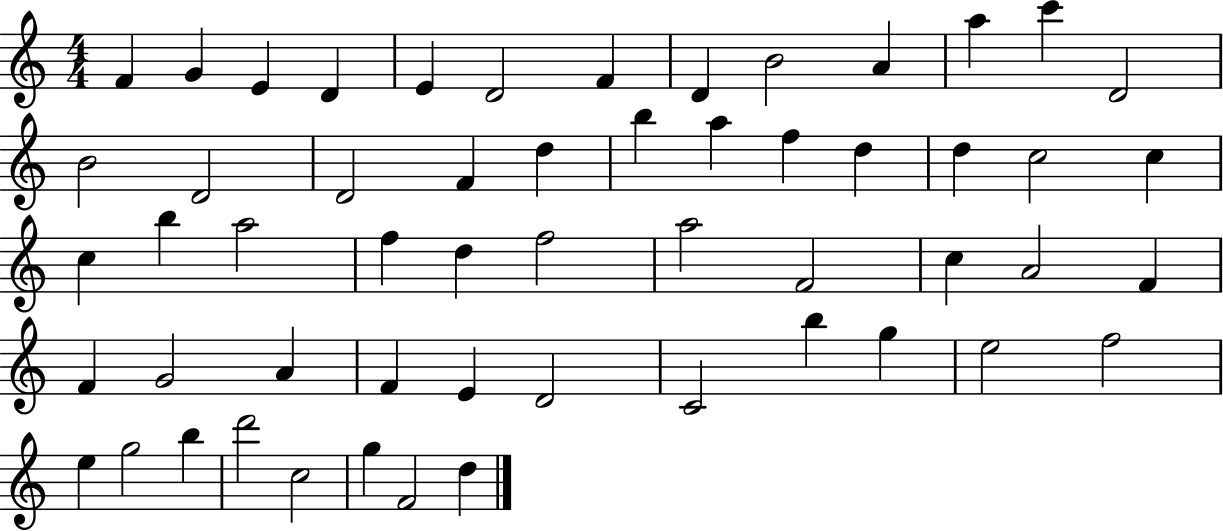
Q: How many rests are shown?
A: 0